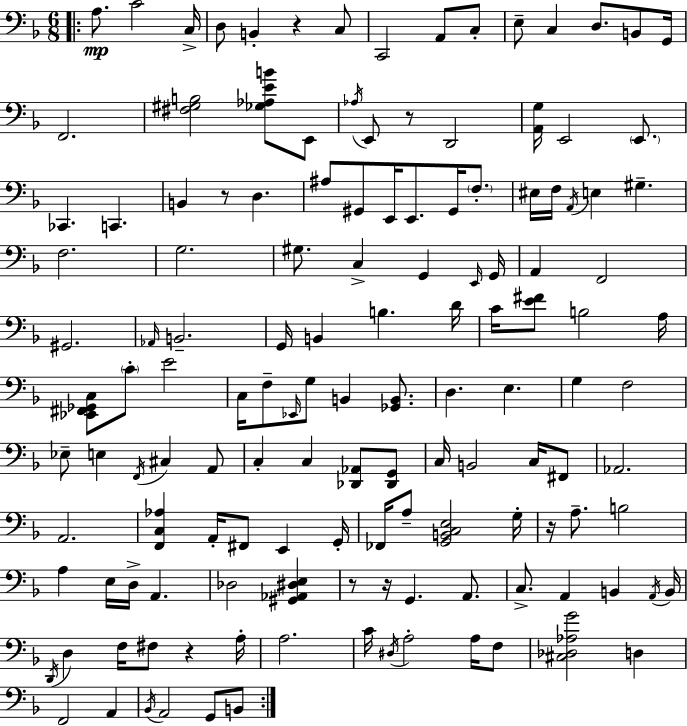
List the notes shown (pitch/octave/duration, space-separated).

A3/e. C4/h C3/s D3/e B2/q R/q C3/e C2/h A2/e C3/e E3/e C3/q D3/e. B2/e G2/s F2/h. [F#3,G#3,B3]/h [Gb3,Ab3,E4,B4]/e E2/e {Ab3/s} E2/e R/e D2/h [A2,G3]/s E2/h E2/e. Cb2/q. C2/q. B2/q R/e D3/q. A#3/e G#2/e E2/s E2/e. G#2/s F3/e. E#3/s F3/s {A2/s} E3/q G#3/q. F3/h. G3/h. G#3/e. C3/q G2/q {E2/s} G2/s A2/q F2/h G#2/h. {Ab2/s} B2/h. G2/s B2/q B3/q. D4/s C4/s [E4,F#4]/e B3/h A3/s [Eb2,F#2,Gb2,C3]/e C4/e E4/h C3/s F3/e {Eb2/s} G3/e B2/q [Gb2,B2]/e. D3/q. E3/q. G3/q F3/h Eb3/e E3/q {F2/s} C#3/q A2/e C3/q C3/q [Db2,Ab2]/e [Db2,G2]/e C3/s B2/h C3/s F#2/e Ab2/h. A2/h. [F2,C3,Ab3]/q A2/s F#2/e E2/q G2/s Fb2/s A3/e [G2,B2,C3,E3]/h G3/s R/s A3/e. B3/h A3/q E3/s D3/s A2/q. Db3/h [G#2,Ab2,D#3,E3]/q R/e R/s G2/q. A2/e. C3/e. A2/q B2/q {A2/s} B2/s {D2/s} D3/q F3/s F#3/e R/q A3/s A3/h. C4/s {D#3/s} A3/h A3/s F3/e [C#3,Db3,Ab3,G4]/h D3/q F2/h A2/q {Bb2/s} A2/h G2/e B2/e